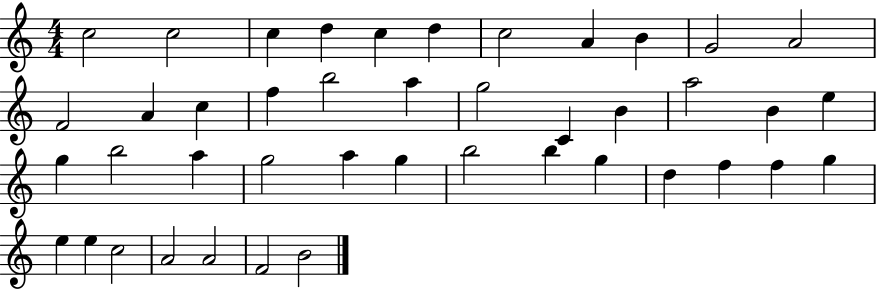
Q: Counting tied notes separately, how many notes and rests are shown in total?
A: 43